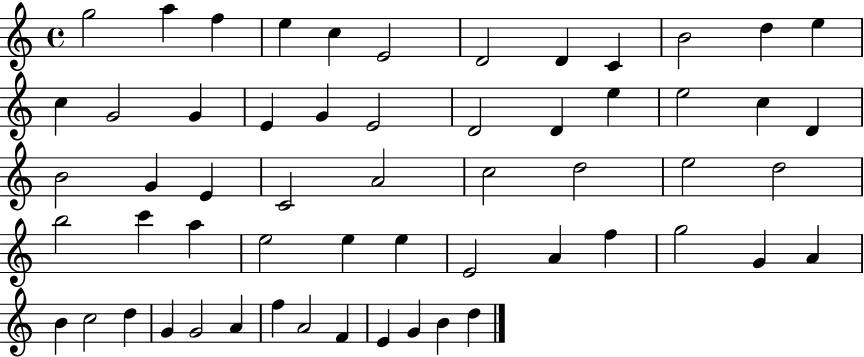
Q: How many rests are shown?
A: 0